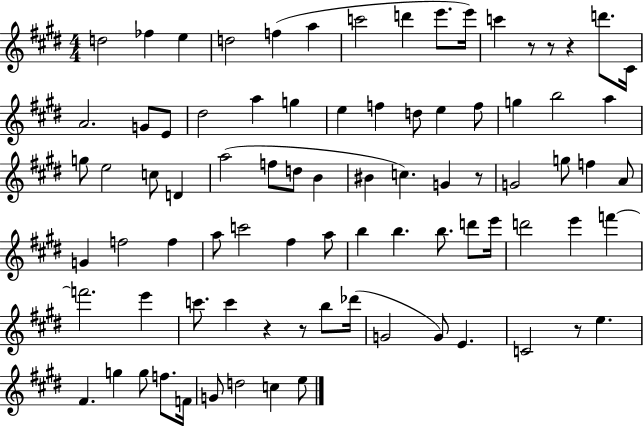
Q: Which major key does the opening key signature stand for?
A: E major